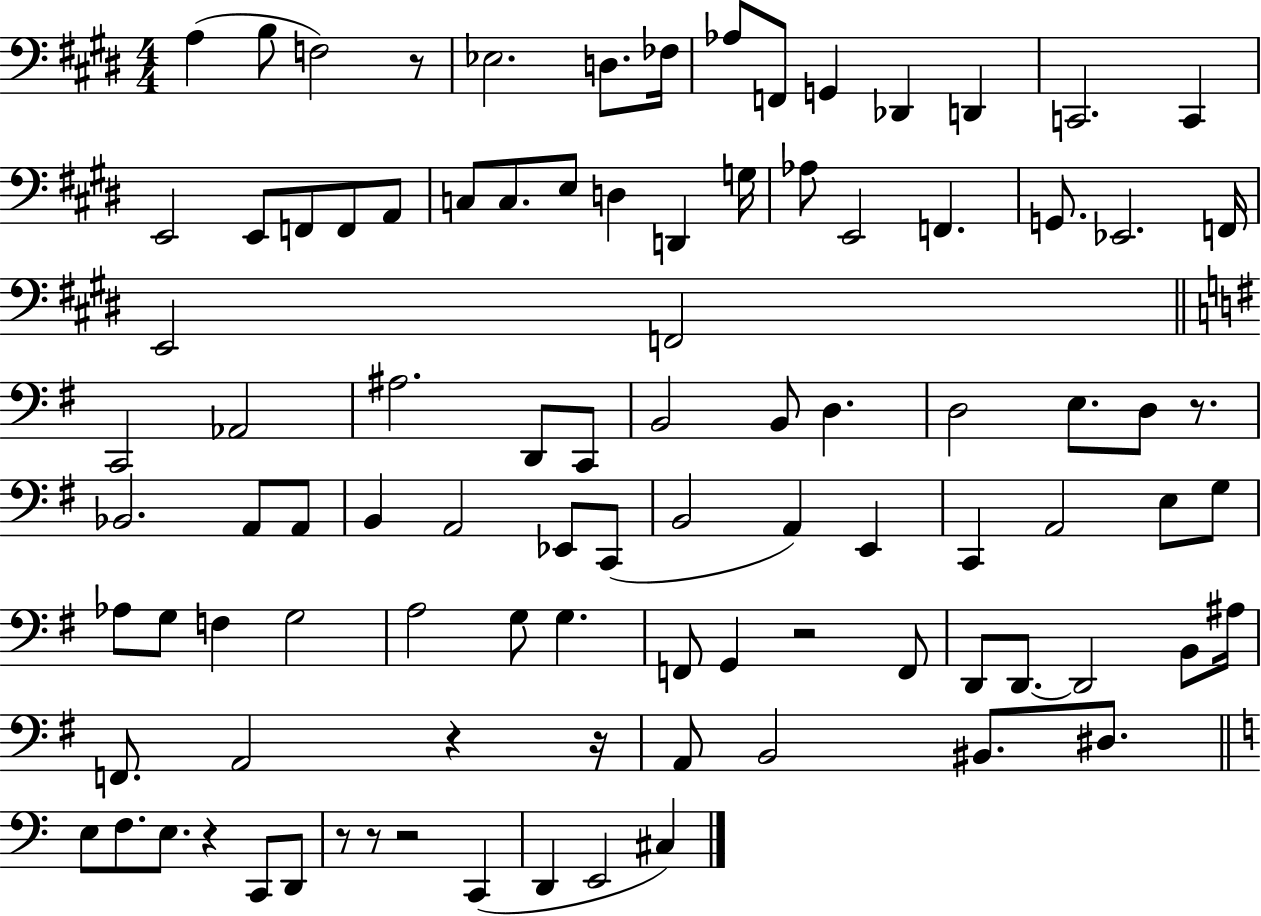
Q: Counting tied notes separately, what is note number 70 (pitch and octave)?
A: D2